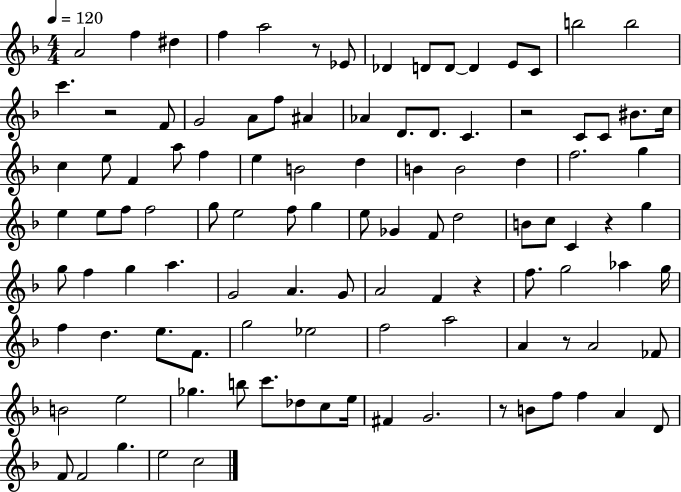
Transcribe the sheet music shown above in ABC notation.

X:1
T:
M:4/4
L:1/8
Q:1/4=120
K:F
A4 f2 ^d2 | f2 a4 z _E | _D2 =D =D- =D2 E C | =b4 =b4 |
c'3 z4 F | G4 A f ^A2 | _A2 D3/2 D3/2 C3 | z4 C C ^B3/2 c/2 |
c2 e F2 a f2 | e2 =B4 d2 | =B2 =B4 d2 | f6 g2 |
e2 e f f4 | g e4 f g2 | e _G2 F d4 | =B c C2 z2 g2 |
g f2 g2 a3 | G4 A3 G | A4 F2 z2 | f3/2 g4 _a2 g/2 |
f2 d3 e3/2 F3/2 | g4 _e4 | f4 a4 | A2 z A4 _F |
=B4 e4 | _g3 =b c'3/2 _d c e/2 | ^F2 G6 | z =B f f2 A2 D |
F F4 g3 | e4 c4 |]